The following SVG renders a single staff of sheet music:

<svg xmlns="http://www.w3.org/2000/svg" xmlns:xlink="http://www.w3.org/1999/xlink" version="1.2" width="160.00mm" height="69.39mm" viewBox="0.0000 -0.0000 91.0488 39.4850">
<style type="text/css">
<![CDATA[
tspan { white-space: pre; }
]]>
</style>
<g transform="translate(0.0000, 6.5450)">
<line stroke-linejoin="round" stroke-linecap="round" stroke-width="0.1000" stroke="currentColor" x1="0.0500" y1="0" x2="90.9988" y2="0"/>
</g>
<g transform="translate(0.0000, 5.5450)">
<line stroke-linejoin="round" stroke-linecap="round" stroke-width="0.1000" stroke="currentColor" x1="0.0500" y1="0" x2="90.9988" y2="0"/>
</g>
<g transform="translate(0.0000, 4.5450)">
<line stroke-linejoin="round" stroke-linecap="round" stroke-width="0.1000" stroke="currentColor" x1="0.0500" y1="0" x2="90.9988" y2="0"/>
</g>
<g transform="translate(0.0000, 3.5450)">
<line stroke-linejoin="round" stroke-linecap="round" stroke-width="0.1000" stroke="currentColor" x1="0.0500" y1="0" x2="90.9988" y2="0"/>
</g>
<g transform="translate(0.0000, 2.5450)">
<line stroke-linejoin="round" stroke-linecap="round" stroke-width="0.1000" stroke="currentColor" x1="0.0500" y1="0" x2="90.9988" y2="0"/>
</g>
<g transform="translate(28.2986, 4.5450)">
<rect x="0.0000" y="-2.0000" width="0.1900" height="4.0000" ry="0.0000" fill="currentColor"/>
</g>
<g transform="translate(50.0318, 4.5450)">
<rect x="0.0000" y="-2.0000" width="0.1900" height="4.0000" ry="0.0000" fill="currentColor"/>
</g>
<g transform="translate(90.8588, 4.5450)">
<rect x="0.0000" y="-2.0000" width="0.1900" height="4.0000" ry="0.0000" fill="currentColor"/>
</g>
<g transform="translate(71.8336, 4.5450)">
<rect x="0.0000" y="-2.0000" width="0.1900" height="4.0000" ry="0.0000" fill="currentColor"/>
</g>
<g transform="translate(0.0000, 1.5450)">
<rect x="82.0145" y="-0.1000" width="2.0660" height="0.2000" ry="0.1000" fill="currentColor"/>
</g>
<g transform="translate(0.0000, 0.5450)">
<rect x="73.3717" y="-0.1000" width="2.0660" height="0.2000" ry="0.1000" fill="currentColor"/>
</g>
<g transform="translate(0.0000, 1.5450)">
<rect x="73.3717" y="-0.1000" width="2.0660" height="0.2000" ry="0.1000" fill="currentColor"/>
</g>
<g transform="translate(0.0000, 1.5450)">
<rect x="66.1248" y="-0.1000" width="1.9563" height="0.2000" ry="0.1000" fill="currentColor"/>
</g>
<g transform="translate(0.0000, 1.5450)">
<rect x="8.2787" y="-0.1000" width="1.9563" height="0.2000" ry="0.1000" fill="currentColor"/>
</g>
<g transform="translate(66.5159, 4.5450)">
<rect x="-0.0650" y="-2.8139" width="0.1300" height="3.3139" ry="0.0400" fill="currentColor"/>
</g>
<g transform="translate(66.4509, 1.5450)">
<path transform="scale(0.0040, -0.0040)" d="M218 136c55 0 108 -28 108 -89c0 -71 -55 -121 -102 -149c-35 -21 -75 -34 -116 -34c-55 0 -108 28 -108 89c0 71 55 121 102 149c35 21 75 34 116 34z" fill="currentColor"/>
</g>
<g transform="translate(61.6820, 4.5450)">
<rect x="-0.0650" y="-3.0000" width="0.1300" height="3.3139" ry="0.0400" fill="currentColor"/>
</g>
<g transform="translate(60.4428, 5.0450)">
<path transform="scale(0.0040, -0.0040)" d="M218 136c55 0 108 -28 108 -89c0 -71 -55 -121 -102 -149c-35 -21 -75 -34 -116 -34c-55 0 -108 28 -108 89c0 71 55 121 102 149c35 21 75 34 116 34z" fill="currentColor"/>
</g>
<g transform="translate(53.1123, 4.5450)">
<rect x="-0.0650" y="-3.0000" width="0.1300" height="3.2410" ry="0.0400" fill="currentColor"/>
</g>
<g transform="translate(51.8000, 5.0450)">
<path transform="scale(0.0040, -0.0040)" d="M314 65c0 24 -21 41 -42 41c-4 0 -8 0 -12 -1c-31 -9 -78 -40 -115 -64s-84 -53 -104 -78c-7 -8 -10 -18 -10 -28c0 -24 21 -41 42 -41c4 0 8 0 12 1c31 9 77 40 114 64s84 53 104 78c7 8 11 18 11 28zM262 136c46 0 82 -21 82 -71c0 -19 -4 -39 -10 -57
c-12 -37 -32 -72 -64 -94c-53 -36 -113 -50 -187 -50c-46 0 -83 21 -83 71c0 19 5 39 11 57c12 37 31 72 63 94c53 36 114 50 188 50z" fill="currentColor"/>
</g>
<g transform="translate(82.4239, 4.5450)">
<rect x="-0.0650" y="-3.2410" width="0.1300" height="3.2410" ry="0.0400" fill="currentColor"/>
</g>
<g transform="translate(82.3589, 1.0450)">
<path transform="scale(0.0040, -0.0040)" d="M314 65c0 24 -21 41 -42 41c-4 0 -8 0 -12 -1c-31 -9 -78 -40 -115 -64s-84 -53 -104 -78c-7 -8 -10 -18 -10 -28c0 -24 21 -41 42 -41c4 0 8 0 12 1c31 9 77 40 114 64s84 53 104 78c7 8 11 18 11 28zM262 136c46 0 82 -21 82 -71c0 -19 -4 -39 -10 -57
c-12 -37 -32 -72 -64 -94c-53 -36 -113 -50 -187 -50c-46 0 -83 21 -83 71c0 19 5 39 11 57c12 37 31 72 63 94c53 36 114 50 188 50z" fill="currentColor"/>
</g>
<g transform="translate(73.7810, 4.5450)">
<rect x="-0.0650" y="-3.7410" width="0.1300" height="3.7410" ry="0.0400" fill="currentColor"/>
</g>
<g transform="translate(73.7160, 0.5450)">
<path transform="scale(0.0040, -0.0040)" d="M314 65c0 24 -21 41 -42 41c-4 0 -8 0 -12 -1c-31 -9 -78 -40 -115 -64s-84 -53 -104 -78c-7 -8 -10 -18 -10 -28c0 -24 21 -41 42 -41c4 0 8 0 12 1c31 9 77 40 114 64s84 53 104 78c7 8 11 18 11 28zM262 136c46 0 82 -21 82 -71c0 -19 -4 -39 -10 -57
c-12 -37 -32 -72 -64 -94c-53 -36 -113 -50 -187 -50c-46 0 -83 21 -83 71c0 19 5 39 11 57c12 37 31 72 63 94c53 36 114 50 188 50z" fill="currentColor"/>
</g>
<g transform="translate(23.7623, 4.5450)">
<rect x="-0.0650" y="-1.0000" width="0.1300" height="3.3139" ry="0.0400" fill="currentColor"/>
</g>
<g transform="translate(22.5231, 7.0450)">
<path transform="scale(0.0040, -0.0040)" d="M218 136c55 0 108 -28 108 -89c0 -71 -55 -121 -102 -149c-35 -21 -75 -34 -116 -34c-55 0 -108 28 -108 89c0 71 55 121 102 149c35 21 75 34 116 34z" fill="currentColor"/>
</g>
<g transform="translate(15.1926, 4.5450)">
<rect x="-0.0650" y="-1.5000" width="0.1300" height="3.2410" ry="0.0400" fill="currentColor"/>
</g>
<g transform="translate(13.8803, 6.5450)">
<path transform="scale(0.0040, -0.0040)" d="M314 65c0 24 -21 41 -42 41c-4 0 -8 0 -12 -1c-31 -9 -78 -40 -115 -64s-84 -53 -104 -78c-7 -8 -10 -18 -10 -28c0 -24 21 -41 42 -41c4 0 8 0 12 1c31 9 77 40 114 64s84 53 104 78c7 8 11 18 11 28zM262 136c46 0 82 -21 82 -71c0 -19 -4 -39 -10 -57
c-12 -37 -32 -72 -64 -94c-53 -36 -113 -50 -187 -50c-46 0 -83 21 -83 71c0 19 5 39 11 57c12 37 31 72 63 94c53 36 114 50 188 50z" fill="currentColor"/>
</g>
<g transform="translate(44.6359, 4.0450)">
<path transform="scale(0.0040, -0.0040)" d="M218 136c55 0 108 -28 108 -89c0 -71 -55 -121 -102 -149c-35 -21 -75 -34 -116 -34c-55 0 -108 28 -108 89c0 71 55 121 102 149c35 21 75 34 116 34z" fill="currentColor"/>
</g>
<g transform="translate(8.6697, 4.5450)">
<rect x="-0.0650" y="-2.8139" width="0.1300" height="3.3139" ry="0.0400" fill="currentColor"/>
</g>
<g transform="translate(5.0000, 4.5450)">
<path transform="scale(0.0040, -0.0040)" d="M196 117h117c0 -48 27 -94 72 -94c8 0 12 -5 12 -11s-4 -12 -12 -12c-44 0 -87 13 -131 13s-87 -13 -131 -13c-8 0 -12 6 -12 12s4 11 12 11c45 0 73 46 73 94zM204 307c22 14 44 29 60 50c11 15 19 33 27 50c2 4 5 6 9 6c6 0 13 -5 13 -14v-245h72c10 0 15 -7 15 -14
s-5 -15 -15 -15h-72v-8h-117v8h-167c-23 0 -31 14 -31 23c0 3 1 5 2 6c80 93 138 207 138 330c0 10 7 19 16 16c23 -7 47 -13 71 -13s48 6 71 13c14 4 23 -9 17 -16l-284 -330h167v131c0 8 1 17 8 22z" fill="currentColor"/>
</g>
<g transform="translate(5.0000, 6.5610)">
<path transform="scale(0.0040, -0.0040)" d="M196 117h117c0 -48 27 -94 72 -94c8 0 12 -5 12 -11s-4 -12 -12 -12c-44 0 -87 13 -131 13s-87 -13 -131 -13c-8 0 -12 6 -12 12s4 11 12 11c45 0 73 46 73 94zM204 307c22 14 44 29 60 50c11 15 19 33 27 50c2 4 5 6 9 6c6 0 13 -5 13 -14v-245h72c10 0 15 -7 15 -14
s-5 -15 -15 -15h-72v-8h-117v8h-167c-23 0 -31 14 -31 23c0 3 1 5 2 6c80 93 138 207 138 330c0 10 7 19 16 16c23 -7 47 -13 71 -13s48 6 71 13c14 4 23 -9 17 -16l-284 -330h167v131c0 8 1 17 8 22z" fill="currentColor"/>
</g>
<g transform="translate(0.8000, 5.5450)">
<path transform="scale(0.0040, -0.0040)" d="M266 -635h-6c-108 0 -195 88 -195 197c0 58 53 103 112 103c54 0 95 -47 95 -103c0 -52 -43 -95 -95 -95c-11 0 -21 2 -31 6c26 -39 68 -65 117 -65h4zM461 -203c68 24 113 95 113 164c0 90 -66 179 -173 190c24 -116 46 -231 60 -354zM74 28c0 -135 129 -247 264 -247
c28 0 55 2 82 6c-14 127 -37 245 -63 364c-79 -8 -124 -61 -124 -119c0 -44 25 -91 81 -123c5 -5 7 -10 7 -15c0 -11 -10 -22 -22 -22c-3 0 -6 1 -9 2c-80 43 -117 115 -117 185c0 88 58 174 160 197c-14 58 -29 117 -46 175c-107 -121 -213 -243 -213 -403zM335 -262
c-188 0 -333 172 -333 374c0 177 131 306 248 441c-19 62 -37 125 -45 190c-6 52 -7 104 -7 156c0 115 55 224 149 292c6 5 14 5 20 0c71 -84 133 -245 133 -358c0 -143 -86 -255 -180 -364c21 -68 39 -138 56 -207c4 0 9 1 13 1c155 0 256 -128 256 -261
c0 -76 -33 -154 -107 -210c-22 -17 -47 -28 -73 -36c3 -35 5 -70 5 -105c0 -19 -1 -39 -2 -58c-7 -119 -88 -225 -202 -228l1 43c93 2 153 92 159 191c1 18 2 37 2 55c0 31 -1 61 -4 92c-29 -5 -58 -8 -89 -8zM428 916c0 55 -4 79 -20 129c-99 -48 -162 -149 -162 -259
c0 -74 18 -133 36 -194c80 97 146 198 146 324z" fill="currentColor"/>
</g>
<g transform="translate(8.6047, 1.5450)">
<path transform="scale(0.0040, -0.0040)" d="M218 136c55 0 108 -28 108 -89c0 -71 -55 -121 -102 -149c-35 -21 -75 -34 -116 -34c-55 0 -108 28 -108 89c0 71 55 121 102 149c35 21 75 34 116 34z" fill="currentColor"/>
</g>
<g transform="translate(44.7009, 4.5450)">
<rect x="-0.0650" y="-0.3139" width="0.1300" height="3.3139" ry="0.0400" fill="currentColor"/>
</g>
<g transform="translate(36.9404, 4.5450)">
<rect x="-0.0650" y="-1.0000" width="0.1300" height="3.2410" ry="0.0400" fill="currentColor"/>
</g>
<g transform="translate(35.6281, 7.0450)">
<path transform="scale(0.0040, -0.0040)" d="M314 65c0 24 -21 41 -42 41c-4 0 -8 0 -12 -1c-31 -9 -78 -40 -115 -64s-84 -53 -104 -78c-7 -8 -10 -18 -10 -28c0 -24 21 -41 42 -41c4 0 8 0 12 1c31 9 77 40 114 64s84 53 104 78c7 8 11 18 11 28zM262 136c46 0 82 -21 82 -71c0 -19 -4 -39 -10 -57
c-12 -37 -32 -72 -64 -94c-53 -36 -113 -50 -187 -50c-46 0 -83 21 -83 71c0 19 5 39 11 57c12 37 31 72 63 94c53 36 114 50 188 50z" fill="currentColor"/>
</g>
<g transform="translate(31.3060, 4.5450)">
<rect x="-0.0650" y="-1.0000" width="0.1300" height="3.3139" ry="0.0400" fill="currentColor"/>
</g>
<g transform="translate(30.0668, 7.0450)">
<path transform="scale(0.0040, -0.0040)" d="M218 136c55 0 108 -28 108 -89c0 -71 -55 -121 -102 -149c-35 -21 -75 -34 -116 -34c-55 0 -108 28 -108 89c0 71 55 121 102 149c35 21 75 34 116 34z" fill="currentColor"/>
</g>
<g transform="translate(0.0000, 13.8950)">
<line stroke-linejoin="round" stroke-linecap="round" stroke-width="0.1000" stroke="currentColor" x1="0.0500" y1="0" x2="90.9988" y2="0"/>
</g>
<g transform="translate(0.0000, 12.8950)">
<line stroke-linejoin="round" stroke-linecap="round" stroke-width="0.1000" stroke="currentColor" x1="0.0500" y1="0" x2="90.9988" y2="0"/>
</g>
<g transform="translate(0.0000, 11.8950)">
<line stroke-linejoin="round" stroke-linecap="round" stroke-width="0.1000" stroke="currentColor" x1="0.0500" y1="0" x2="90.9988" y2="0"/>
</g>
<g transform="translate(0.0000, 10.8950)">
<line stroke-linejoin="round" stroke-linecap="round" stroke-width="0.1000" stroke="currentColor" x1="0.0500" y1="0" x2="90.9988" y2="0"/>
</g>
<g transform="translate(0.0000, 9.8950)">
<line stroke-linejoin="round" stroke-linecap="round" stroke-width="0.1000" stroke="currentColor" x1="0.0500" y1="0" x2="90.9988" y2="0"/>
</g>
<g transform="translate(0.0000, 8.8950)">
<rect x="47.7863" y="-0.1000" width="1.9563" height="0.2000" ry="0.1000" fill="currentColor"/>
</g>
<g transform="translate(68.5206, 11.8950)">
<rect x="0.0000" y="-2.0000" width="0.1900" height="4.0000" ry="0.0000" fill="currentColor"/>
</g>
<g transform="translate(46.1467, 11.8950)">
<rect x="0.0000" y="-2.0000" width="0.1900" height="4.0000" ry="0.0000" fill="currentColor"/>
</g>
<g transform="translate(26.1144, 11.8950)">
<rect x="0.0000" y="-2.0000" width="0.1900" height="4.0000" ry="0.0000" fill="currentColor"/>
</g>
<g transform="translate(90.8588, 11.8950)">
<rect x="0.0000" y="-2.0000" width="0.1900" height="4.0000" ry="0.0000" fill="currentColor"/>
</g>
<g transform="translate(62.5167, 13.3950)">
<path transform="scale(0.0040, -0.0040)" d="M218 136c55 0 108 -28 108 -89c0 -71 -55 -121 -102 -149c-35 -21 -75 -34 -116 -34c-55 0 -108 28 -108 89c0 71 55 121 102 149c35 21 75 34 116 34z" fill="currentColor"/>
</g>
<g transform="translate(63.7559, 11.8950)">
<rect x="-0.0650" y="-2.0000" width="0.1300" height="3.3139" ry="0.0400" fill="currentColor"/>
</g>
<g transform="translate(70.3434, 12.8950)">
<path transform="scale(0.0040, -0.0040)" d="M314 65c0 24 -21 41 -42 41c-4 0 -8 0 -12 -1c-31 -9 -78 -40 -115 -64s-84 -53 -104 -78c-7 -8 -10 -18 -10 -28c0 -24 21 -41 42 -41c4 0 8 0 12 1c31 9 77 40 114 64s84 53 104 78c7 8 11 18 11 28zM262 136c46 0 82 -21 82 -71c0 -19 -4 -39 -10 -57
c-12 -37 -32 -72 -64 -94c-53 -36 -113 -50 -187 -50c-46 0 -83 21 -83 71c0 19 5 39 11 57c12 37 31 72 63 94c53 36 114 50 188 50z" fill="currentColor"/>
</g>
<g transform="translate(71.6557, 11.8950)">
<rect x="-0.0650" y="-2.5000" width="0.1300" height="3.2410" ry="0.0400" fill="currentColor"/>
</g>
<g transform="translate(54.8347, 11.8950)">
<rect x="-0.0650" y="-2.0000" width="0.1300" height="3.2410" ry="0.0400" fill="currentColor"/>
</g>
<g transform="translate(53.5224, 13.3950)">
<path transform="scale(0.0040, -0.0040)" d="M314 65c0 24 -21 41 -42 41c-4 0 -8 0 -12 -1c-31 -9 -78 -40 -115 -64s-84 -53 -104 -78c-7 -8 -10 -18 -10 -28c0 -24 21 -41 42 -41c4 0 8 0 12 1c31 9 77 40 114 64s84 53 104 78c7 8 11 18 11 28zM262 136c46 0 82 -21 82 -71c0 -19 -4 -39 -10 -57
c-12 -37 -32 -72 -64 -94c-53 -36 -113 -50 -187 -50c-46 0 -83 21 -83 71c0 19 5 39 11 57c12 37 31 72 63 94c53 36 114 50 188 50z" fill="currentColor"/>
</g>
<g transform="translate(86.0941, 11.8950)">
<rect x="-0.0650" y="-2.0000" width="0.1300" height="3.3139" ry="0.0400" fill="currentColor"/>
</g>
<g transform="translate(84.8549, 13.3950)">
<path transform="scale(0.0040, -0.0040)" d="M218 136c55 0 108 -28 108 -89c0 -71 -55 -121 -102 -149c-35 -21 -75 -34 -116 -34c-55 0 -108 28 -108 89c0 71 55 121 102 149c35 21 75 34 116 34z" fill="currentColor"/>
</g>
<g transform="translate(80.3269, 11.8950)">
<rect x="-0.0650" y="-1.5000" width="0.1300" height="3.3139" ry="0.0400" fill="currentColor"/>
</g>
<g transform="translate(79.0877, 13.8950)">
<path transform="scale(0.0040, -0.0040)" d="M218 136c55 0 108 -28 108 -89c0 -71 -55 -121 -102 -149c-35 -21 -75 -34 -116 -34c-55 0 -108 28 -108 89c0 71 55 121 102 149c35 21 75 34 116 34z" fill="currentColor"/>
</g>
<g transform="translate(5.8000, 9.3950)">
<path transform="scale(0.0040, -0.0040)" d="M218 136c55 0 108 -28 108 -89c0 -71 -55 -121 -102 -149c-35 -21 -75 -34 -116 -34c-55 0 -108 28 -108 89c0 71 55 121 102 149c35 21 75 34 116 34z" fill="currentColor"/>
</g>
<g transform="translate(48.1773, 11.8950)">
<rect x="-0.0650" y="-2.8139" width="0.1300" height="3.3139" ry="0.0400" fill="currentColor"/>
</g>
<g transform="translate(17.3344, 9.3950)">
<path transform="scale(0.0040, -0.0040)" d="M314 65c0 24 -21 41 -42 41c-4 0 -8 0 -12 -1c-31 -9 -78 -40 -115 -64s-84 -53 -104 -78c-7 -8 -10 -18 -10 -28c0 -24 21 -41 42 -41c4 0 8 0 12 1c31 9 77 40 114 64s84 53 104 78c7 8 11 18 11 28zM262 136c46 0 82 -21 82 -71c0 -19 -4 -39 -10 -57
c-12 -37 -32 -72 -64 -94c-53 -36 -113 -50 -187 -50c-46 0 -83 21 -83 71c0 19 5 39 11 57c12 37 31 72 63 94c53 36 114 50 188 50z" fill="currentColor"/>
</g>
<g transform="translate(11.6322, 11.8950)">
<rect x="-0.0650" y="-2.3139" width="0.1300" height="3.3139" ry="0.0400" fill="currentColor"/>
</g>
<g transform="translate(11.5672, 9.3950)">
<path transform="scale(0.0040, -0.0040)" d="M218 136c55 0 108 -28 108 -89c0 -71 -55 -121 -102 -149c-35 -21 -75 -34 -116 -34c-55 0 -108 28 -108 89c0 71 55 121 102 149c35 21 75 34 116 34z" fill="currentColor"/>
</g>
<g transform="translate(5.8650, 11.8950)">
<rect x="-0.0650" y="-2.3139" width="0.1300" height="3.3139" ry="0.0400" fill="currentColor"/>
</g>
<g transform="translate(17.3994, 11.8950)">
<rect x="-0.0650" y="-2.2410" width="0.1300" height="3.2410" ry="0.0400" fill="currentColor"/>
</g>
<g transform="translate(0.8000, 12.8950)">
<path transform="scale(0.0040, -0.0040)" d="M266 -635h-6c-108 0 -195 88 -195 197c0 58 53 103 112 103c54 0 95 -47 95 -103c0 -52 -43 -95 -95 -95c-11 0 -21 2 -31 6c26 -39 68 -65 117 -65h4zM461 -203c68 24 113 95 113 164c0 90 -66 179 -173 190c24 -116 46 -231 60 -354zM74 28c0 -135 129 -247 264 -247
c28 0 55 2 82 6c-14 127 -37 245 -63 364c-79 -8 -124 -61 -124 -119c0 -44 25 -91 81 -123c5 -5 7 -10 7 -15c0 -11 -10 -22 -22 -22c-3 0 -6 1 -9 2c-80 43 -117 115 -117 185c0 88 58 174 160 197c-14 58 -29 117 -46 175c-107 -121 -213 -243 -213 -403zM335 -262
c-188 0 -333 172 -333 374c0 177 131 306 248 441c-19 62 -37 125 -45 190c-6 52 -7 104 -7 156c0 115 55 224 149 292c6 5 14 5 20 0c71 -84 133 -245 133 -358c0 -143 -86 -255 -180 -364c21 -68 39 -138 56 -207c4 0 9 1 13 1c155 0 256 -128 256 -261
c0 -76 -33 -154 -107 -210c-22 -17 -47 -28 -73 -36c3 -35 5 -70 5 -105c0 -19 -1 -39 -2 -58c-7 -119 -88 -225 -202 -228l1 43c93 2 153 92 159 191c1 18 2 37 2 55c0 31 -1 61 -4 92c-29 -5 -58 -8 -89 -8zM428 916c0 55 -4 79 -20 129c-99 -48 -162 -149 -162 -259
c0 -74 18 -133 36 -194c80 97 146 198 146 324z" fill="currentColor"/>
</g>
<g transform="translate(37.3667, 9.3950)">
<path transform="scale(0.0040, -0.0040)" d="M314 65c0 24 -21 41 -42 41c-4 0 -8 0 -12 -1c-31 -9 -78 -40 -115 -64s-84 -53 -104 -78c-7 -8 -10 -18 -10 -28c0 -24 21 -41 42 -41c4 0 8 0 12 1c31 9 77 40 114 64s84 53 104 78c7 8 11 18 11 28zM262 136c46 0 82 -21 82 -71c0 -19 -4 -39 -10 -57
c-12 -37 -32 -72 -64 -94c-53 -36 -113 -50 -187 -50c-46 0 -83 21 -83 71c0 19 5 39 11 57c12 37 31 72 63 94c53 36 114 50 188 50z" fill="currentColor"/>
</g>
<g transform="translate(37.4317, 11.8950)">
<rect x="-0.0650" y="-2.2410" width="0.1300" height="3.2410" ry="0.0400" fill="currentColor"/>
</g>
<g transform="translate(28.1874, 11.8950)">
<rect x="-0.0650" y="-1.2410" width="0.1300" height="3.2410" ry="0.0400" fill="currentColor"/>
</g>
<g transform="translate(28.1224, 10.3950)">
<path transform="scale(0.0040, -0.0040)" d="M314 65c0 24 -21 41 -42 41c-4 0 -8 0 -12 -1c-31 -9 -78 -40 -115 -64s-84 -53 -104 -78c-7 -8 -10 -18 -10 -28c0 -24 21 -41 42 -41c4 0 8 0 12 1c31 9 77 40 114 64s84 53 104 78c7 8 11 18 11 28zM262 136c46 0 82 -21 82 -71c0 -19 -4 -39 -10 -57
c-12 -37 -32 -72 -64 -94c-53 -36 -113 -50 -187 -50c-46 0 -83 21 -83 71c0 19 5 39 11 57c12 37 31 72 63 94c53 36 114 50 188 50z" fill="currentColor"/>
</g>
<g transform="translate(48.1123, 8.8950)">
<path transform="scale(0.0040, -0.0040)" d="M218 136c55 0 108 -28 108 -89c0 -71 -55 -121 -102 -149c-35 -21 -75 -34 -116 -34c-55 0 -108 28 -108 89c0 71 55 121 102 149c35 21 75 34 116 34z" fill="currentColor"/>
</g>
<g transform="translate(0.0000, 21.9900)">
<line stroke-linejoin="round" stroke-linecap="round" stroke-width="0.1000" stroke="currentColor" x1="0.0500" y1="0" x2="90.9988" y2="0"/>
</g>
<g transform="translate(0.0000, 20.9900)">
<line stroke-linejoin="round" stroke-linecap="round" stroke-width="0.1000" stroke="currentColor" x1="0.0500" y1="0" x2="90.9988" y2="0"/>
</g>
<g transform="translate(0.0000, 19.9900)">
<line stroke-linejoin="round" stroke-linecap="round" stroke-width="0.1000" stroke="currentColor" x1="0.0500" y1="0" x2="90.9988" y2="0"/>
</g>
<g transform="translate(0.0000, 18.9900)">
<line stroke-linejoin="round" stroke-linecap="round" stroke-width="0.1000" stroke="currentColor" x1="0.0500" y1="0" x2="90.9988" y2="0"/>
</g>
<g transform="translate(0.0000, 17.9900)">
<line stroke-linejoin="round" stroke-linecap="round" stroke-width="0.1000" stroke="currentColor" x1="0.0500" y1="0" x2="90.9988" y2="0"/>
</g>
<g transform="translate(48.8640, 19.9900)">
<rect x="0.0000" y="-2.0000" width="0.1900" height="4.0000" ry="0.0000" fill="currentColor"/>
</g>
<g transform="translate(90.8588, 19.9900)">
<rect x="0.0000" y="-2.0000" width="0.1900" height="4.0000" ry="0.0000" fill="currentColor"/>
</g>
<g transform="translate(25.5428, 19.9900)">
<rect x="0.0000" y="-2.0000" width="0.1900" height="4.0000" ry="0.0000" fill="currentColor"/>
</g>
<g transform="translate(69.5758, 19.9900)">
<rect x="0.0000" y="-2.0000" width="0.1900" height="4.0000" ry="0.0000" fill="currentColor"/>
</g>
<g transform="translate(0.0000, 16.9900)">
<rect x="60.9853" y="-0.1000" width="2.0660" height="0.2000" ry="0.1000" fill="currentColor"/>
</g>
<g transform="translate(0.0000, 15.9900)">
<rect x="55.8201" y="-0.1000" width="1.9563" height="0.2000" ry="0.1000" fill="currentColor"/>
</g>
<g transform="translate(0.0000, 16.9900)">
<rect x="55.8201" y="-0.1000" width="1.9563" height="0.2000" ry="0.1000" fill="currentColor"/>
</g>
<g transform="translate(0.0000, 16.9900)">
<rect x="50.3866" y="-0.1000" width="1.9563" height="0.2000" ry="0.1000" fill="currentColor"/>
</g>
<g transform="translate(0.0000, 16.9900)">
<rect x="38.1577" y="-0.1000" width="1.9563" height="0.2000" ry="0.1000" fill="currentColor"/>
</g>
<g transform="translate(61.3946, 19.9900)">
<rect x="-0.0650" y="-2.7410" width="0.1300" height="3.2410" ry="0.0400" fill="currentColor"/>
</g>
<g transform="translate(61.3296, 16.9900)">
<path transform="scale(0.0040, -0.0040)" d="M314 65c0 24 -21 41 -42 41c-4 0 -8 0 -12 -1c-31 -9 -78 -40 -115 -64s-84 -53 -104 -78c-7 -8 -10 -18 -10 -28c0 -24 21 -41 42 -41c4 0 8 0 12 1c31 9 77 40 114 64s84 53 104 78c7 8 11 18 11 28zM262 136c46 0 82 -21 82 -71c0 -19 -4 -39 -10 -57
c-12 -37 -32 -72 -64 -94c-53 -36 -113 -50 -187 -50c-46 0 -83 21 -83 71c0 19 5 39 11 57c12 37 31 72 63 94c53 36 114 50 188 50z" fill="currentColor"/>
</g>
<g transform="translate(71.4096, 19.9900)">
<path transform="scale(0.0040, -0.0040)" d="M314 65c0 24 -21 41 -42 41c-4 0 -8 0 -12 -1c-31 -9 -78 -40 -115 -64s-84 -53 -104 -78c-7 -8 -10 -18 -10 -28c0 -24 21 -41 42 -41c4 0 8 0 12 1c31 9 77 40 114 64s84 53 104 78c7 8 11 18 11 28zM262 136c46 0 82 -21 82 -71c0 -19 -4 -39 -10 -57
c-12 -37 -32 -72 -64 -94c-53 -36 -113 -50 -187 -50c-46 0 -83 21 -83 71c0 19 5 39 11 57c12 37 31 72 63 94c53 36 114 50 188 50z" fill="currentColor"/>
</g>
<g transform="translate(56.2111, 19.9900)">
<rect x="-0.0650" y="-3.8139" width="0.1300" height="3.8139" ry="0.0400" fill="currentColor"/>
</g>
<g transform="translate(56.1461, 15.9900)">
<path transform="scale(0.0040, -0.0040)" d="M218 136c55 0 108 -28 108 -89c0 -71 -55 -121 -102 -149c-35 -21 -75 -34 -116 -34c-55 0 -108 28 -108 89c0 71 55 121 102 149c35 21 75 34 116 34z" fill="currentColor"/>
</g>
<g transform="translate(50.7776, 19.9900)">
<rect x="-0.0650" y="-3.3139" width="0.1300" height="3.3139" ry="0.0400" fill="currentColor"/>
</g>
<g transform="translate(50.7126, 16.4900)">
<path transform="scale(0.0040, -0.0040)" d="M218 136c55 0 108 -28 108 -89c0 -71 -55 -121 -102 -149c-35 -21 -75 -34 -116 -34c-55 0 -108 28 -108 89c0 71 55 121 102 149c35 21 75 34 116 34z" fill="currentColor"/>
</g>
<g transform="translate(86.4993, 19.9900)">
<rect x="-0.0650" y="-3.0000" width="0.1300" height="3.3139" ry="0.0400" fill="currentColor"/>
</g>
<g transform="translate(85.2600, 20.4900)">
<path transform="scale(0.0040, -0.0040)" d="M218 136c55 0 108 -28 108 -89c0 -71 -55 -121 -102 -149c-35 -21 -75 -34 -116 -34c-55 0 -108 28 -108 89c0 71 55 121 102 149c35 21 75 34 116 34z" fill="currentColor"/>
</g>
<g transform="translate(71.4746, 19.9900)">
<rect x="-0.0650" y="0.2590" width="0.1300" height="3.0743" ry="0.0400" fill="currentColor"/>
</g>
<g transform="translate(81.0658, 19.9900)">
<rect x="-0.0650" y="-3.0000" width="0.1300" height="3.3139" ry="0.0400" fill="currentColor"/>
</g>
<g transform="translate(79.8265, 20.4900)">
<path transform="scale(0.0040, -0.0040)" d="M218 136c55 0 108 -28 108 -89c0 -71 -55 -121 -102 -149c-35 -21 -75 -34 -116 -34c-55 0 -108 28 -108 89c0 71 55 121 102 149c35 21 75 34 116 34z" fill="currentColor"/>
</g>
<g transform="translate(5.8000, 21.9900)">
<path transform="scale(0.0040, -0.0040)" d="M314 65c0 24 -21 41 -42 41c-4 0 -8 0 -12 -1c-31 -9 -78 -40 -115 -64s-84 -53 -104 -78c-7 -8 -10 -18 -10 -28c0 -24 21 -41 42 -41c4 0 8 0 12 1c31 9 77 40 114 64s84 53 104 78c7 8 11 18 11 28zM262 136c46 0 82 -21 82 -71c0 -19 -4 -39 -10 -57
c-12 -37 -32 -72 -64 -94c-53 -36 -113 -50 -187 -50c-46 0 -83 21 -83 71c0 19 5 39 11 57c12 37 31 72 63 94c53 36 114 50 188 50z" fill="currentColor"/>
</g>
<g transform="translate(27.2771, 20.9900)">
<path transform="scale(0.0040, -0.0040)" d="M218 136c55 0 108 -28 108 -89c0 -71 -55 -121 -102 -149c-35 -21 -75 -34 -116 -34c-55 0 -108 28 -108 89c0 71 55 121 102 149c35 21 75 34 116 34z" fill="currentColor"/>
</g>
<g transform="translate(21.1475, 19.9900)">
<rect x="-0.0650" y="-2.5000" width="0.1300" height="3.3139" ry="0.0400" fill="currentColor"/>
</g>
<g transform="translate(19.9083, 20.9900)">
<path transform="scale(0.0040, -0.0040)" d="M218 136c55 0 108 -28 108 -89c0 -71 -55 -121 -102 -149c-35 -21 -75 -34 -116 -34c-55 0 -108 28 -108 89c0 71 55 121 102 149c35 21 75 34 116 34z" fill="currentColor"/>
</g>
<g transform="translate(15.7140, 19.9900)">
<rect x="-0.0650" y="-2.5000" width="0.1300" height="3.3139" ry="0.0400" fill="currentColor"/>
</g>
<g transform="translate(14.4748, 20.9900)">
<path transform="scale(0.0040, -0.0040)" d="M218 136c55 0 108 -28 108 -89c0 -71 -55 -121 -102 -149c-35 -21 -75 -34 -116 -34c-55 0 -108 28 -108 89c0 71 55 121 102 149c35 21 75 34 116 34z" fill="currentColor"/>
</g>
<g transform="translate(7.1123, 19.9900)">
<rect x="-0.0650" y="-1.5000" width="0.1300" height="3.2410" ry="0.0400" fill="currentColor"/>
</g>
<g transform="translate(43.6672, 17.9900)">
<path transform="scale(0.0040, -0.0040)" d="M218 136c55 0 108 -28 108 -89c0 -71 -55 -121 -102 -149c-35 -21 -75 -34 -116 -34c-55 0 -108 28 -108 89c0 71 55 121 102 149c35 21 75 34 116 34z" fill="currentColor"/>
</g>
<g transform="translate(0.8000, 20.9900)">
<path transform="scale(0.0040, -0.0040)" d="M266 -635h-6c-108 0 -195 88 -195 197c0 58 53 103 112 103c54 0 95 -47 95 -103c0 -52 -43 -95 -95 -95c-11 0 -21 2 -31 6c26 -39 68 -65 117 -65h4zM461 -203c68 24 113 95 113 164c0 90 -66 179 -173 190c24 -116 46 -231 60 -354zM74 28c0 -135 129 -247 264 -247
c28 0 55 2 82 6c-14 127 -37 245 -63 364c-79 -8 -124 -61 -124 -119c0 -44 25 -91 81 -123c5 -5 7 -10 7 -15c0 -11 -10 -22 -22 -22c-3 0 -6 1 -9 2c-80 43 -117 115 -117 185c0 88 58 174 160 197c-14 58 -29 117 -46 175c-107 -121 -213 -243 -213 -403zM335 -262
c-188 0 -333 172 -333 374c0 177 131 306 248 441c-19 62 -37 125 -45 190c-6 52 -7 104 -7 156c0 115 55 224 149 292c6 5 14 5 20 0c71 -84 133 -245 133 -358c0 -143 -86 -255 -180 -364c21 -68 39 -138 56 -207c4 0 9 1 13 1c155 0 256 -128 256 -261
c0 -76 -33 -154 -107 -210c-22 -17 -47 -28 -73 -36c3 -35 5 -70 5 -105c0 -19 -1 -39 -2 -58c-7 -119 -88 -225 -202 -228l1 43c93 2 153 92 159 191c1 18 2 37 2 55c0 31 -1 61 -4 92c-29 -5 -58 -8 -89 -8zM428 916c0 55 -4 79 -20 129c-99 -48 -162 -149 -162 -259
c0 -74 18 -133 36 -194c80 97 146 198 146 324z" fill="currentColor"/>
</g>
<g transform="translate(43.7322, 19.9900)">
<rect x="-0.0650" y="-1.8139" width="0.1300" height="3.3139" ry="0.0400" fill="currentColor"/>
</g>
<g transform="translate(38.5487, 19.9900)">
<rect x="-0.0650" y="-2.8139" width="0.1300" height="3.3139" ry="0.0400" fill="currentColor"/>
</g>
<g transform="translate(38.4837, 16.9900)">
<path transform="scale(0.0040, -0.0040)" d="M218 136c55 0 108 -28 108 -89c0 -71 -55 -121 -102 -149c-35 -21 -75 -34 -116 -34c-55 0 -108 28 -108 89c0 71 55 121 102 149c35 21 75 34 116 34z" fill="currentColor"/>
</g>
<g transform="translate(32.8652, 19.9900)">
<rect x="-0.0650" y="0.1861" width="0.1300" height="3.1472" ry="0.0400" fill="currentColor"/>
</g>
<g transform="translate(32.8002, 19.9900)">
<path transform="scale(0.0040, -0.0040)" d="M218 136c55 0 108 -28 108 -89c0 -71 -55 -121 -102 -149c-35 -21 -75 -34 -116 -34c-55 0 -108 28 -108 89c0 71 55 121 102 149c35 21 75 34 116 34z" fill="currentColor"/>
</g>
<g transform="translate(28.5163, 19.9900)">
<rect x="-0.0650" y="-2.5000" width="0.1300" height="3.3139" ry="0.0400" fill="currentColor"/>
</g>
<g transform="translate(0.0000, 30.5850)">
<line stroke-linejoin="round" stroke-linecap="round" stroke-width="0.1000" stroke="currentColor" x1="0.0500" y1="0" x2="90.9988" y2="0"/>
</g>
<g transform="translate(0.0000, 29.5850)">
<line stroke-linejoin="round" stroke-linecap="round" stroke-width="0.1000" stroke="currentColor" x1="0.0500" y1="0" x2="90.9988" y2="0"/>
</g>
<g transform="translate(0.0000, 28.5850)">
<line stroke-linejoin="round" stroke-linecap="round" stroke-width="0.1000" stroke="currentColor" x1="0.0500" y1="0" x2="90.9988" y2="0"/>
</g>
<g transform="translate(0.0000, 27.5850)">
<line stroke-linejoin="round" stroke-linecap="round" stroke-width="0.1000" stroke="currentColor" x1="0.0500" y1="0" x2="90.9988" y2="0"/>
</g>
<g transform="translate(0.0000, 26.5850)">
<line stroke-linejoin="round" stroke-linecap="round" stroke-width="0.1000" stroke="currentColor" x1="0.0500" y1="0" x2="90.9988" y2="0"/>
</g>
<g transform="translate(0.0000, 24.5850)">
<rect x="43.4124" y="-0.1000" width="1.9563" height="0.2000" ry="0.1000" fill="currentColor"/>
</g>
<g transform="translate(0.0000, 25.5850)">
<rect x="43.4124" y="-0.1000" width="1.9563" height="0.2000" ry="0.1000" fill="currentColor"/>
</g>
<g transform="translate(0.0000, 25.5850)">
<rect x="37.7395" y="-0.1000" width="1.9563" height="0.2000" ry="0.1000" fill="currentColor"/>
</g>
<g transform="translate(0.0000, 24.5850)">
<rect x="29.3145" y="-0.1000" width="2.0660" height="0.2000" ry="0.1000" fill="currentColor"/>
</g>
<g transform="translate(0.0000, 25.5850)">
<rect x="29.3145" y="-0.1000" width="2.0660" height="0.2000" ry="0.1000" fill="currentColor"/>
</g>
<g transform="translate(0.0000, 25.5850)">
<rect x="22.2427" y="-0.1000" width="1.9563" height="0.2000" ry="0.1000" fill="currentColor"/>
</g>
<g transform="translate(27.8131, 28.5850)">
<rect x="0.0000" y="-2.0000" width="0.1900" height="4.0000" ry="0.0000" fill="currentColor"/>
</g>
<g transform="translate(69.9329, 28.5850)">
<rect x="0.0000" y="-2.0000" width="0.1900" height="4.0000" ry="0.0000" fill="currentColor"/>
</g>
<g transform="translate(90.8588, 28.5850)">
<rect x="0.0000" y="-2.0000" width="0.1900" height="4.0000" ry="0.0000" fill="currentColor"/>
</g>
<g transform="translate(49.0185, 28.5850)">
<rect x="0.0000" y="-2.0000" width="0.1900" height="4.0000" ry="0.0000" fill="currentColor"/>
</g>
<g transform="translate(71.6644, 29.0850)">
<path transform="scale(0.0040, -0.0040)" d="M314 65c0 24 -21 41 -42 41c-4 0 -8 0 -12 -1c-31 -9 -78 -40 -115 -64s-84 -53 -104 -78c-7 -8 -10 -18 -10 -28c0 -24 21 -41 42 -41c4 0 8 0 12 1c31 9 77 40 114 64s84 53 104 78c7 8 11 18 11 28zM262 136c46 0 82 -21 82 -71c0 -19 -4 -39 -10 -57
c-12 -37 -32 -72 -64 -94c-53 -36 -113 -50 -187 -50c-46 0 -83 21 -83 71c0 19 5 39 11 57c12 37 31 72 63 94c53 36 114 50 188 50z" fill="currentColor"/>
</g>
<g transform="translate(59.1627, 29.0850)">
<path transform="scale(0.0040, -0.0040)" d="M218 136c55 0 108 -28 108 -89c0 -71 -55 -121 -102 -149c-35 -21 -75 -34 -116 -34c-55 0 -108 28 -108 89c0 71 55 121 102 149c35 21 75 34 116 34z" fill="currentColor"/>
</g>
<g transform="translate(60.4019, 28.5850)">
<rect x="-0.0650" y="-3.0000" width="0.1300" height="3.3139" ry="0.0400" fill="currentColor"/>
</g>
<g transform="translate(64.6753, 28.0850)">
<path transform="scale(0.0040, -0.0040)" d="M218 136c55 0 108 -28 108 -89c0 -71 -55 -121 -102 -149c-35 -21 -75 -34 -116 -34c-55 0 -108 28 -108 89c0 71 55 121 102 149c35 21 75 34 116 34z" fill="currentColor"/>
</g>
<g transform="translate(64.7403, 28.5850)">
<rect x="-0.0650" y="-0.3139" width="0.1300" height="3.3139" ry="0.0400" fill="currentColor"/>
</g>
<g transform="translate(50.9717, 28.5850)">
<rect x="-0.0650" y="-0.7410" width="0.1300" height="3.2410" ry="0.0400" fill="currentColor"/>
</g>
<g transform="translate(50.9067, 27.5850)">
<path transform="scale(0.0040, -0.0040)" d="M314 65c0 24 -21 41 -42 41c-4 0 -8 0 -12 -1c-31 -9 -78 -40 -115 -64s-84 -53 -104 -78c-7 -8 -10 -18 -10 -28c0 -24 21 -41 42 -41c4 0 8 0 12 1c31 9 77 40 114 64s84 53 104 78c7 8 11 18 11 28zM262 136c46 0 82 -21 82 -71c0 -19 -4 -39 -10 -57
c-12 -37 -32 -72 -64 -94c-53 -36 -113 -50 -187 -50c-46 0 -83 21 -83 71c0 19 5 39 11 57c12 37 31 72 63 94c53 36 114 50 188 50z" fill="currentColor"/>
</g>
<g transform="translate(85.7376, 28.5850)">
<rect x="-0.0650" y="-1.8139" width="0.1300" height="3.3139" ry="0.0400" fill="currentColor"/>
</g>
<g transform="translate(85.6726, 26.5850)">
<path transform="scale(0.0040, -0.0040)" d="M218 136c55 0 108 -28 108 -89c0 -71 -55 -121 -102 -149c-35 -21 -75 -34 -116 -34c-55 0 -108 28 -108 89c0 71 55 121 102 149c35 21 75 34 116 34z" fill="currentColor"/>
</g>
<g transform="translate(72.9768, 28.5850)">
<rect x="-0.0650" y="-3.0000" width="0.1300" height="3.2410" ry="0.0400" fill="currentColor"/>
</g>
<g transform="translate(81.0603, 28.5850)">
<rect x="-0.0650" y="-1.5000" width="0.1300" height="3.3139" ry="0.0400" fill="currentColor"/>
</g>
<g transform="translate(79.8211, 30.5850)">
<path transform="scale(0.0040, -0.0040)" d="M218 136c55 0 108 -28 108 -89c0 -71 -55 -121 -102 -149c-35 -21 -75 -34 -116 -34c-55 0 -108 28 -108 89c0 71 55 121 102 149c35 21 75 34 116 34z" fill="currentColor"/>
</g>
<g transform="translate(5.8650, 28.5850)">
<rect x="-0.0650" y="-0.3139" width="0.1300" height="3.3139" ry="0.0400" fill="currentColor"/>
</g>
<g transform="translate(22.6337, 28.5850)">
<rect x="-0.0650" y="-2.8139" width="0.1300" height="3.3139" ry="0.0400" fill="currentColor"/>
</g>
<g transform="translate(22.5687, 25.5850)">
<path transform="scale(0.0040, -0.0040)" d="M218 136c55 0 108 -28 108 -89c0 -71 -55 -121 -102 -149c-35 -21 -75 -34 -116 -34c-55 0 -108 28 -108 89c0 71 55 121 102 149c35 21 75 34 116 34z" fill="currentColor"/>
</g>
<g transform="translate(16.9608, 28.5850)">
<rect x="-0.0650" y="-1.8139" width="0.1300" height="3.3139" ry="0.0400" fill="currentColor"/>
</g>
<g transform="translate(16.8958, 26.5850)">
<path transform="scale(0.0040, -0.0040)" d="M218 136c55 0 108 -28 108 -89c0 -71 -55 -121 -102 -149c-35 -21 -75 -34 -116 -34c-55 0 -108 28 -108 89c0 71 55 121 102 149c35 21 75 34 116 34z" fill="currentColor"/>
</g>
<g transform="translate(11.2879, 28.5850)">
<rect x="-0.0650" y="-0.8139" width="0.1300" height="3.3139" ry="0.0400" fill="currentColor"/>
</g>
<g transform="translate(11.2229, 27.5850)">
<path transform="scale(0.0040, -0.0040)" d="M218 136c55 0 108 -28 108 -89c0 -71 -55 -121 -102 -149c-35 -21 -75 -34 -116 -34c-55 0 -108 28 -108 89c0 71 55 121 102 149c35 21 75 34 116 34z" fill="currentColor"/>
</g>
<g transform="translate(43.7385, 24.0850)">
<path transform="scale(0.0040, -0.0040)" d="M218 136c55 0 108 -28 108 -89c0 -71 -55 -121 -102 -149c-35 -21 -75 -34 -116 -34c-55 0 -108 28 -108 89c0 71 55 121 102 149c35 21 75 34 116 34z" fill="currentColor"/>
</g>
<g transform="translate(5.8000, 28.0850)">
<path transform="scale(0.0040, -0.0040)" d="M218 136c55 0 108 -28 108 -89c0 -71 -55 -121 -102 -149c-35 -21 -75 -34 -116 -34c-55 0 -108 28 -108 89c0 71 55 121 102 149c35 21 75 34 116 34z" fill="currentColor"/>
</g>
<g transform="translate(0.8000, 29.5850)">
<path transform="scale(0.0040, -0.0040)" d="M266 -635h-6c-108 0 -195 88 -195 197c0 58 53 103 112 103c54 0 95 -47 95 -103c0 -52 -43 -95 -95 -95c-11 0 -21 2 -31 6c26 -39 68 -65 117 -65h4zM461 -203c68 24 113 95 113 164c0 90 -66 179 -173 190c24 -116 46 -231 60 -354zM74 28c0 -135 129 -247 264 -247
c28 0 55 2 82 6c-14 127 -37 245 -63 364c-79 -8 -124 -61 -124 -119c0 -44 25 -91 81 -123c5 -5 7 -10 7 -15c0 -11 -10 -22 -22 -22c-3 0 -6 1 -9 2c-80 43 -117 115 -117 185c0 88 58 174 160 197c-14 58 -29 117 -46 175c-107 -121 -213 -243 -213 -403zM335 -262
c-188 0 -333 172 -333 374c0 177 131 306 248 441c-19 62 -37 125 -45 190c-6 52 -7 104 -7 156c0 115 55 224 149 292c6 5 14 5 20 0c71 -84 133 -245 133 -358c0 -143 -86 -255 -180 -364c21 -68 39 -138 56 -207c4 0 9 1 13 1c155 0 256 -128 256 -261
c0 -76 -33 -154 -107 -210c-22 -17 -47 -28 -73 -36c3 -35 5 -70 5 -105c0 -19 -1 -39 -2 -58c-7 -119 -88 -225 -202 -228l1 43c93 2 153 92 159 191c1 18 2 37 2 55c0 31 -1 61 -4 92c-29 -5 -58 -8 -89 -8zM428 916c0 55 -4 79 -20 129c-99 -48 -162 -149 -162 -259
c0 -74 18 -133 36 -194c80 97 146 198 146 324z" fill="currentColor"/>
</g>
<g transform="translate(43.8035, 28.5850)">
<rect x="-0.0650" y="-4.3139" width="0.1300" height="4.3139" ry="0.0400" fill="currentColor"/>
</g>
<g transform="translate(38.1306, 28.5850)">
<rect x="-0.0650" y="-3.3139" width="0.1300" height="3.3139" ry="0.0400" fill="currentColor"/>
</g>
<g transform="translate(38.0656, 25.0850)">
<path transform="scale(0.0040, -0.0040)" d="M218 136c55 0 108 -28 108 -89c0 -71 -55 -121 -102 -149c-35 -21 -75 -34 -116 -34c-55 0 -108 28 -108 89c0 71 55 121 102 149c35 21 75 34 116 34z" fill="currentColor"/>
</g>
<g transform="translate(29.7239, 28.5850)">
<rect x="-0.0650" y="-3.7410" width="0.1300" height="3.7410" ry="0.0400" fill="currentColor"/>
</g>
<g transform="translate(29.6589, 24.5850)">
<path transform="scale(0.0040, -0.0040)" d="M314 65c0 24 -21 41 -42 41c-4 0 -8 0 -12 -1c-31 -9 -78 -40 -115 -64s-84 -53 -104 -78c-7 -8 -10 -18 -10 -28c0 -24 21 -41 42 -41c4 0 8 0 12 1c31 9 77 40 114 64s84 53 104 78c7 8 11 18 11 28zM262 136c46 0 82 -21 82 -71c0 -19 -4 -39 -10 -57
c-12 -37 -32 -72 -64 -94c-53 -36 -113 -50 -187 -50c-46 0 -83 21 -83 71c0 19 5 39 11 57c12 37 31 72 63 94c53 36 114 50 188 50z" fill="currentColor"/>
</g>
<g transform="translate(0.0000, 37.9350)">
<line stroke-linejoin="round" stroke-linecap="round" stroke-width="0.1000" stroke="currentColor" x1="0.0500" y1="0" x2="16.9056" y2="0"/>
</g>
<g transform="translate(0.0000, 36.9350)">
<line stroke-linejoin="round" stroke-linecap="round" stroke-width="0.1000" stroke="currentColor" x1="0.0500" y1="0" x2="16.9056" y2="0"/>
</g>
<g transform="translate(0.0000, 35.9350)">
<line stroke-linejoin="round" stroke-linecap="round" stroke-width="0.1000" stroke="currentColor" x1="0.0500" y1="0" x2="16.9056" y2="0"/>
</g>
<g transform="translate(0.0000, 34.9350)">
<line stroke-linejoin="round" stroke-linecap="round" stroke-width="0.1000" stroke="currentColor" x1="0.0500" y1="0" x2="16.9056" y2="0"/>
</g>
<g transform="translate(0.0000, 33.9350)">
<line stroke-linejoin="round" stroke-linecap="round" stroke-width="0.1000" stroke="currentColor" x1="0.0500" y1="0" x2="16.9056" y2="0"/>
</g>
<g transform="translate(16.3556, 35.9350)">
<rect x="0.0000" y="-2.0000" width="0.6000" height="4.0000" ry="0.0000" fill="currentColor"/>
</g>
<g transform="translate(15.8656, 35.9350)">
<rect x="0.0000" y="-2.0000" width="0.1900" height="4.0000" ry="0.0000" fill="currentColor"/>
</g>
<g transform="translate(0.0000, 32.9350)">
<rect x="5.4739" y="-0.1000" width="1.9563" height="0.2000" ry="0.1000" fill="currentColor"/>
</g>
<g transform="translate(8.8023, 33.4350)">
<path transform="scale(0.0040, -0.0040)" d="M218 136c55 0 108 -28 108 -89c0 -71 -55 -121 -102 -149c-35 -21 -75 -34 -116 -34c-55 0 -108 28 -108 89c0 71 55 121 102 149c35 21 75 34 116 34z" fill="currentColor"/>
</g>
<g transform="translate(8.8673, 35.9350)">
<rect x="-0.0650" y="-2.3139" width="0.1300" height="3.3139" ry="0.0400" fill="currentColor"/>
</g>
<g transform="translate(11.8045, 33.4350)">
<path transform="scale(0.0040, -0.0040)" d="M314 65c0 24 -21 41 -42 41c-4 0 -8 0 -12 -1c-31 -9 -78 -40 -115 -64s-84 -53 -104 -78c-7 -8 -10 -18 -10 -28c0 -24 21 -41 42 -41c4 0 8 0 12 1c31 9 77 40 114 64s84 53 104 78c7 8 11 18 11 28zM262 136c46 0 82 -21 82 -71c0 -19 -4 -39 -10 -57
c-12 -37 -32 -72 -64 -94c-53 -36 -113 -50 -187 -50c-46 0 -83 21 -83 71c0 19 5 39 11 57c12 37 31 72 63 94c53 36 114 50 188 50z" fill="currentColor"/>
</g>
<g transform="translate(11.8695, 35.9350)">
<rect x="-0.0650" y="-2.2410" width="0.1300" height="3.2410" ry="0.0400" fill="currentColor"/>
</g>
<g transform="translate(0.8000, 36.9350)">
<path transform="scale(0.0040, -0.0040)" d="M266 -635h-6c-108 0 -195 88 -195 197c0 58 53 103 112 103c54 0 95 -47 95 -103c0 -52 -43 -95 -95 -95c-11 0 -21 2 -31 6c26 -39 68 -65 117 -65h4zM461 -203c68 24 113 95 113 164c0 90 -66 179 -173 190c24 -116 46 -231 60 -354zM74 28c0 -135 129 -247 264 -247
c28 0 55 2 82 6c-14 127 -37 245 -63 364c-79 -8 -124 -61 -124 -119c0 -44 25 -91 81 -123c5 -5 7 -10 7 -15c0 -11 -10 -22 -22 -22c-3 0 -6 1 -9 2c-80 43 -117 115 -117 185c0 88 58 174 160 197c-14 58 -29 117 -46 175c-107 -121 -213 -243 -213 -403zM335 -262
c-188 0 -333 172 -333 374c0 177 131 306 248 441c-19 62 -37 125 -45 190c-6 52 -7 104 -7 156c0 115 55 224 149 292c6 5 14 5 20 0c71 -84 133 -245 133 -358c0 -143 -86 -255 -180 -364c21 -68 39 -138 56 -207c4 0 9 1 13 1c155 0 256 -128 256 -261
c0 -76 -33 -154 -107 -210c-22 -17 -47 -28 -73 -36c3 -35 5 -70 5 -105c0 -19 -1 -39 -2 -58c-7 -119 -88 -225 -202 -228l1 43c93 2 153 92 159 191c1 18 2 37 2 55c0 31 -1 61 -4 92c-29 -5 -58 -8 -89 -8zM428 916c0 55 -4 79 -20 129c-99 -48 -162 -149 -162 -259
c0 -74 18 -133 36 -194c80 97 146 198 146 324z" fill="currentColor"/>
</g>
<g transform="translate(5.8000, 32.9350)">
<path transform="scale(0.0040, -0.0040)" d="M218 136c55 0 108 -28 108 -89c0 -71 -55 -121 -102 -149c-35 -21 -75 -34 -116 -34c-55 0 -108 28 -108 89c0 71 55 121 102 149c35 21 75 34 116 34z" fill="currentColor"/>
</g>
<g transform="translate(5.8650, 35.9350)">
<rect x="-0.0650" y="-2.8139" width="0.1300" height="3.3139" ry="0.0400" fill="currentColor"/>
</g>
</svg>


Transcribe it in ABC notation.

X:1
T:
M:4/4
L:1/8
K:C
a2 E4 D2 | D2 D4 c2 | A4 A2 a2 | c'4 b4 |
g2 g2 g4 | e4 g4 | a2 F4 F2 | G4 E2 F2 |
E4 G2 G2 | G2 B2 a2 f2 | b2 c'2 a4 | B4 A2 A2 |
c2 d2 f2 a2 | c'4 b2 d'2 | d4 A2 c2 | A4 E2 f2 |
a2 g2 g4 |]